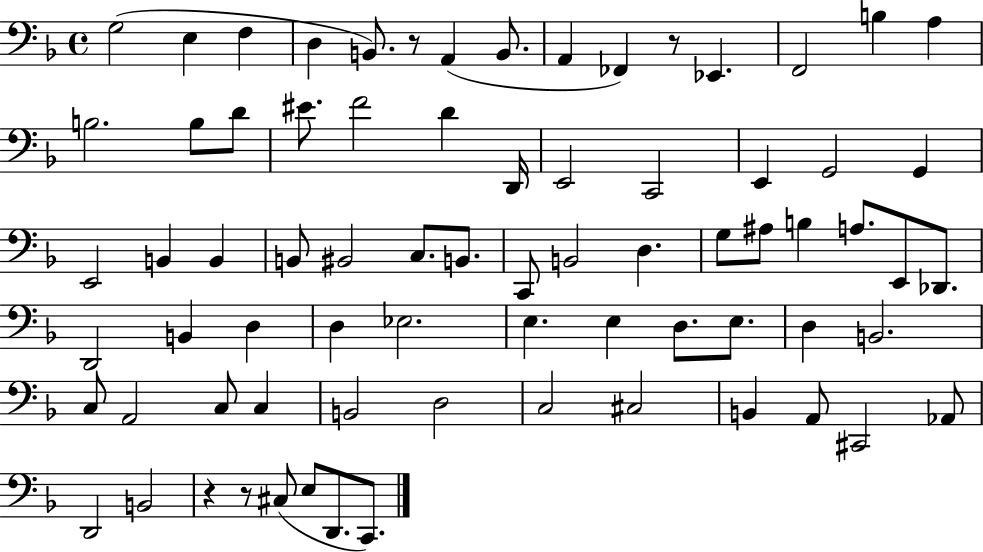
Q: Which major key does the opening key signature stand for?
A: F major